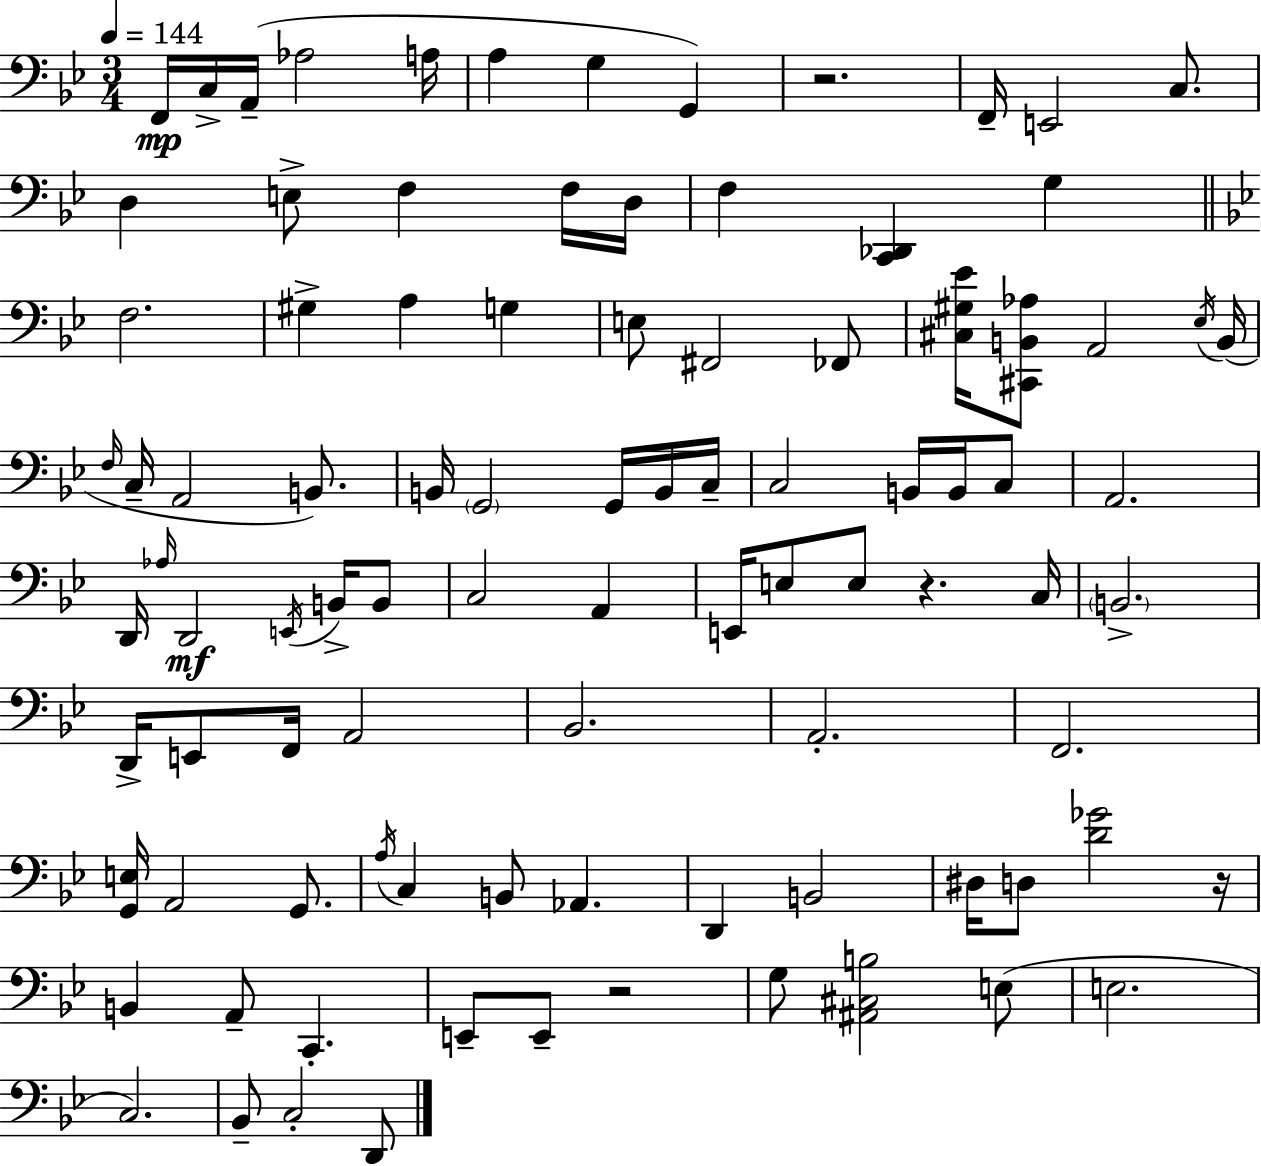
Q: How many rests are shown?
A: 4